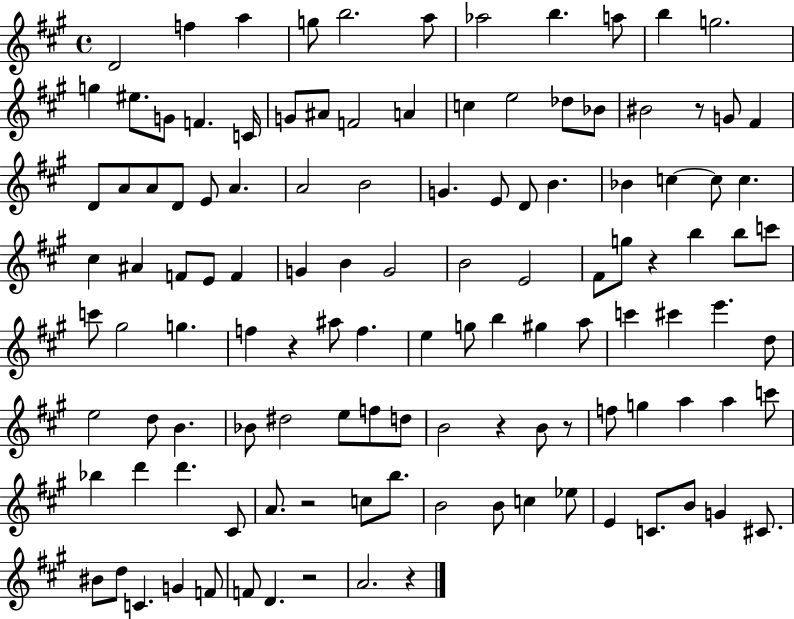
{
  \clef treble
  \time 4/4
  \defaultTimeSignature
  \key a \major
  d'2 f''4 a''4 | g''8 b''2. a''8 | aes''2 b''4. a''8 | b''4 g''2. | \break g''4 eis''8. g'8 f'4. c'16 | g'8 ais'8 f'2 a'4 | c''4 e''2 des''8 bes'8 | bis'2 r8 g'8 fis'4 | \break d'8 a'8 a'8 d'8 e'8 a'4. | a'2 b'2 | g'4. e'8 d'8 b'4. | bes'4 c''4~ c''8 c''4. | \break cis''4 ais'4 f'8 e'8 f'4 | g'4 b'4 g'2 | b'2 e'2 | fis'8 g''8 r4 b''4 b''8 c'''8 | \break c'''8 gis''2 g''4. | f''4 r4 ais''8 f''4. | e''4 g''8 b''4 gis''4 a''8 | c'''4 cis'''4 e'''4. d''8 | \break e''2 d''8 b'4. | bes'8 dis''2 e''8 f''8 d''8 | b'2 r4 b'8 r8 | f''8 g''4 a''4 a''4 c'''8 | \break bes''4 d'''4 d'''4. cis'8 | a'8. r2 c''8 b''8. | b'2 b'8 c''4 ees''8 | e'4 c'8. b'8 g'4 cis'8. | \break bis'8 d''8 c'4. g'4 f'8 | f'8 d'4. r2 | a'2. r4 | \bar "|."
}